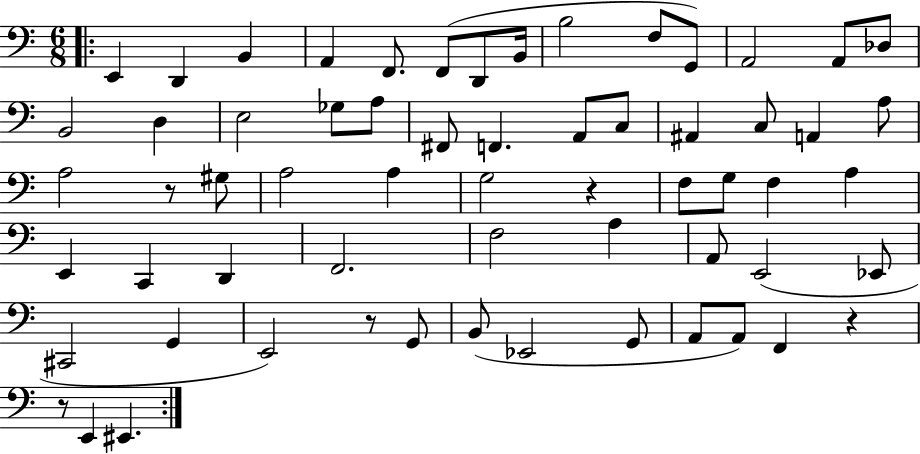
E2/q D2/q B2/q A2/q F2/e. F2/e D2/e B2/s B3/h F3/e G2/e A2/h A2/e Db3/e B2/h D3/q E3/h Gb3/e A3/e F#2/e F2/q. A2/e C3/e A#2/q C3/e A2/q A3/e A3/h R/e G#3/e A3/h A3/q G3/h R/q F3/e G3/e F3/q A3/q E2/q C2/q D2/q F2/h. F3/h A3/q A2/e E2/h Eb2/e C#2/h G2/q E2/h R/e G2/e B2/e Eb2/h G2/e A2/e A2/e F2/q R/q R/e E2/q E#2/q.